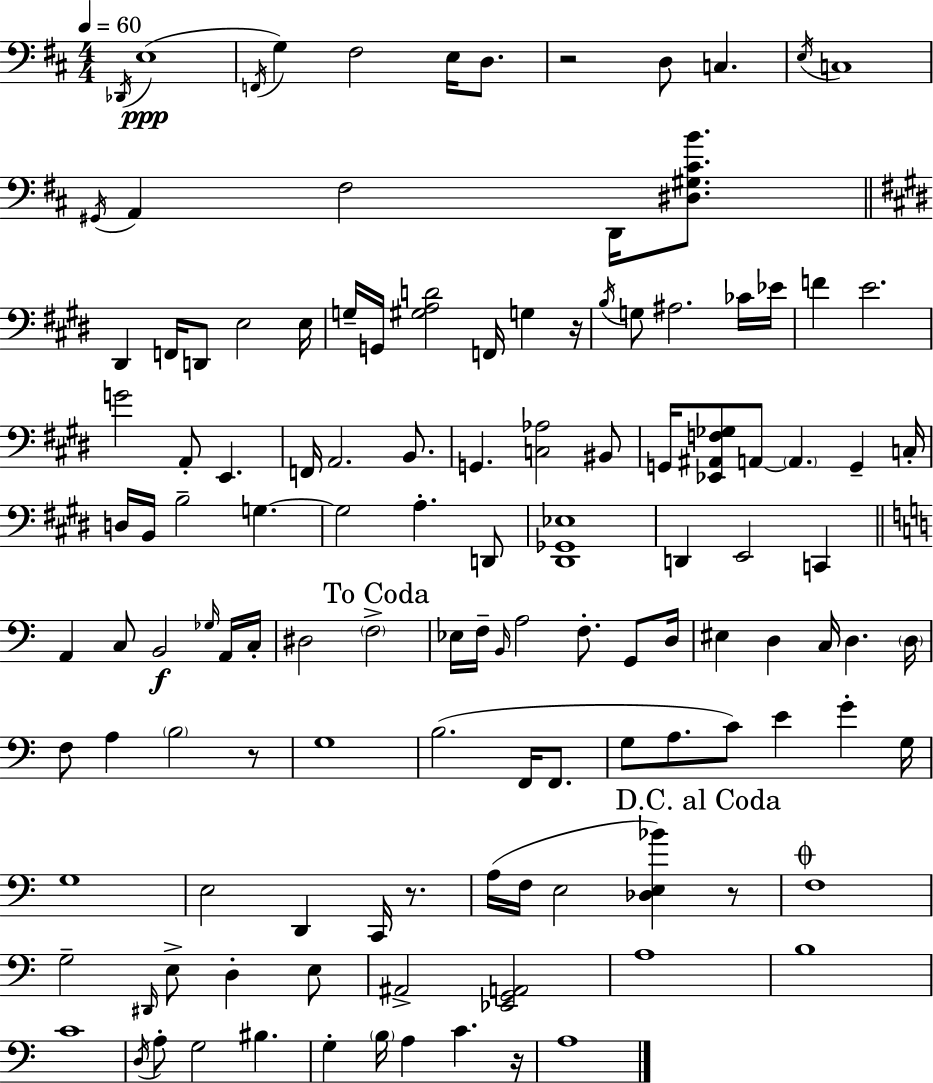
{Db2/s} E3/w {F2/s} G3/q F#3/h E3/s D3/e. R/h D3/e C3/q. {E3/s} C3/w {G#2/s} A2/q F#3/h D2/s [D#3,G#3,C#4,B4]/e. D#2/q F2/s D2/e E3/h E3/s G3/s G2/s [G#3,A3,D4]/h F2/s G3/q R/s {B3/s} G3/e A#3/h. Cb4/s Eb4/s F4/q E4/h. G4/h A2/e E2/q. F2/s A2/h. B2/e. G2/q. [C3,Ab3]/h B#2/e G2/s [Eb2,A#2,F3,Gb3]/e A2/e A2/q. G2/q C3/s D3/s B2/s B3/h G3/q. G3/h A3/q. D2/e [D#2,Gb2,Eb3]/w D2/q E2/h C2/q A2/q C3/e B2/h {Gb3/s} A2/s C3/s D#3/h F3/h Eb3/s F3/s {B2/s} A3/h F3/e. G2/e D3/s E#3/q D3/q C3/s D3/q. D3/s F3/e A3/q B3/h R/e G3/w B3/h. F2/s F2/e. G3/e A3/e. C4/e E4/q G4/q G3/s G3/w E3/h D2/q C2/s R/e. A3/s F3/s E3/h [Db3,E3,Bb4]/q R/e F3/w G3/h {D#2/s} E3/e D3/q E3/e A#2/h [Eb2,G2,A2]/h A3/w B3/w C4/w {D3/s} A3/e G3/h B#3/q. G3/q B3/s A3/q C4/q. R/s A3/w